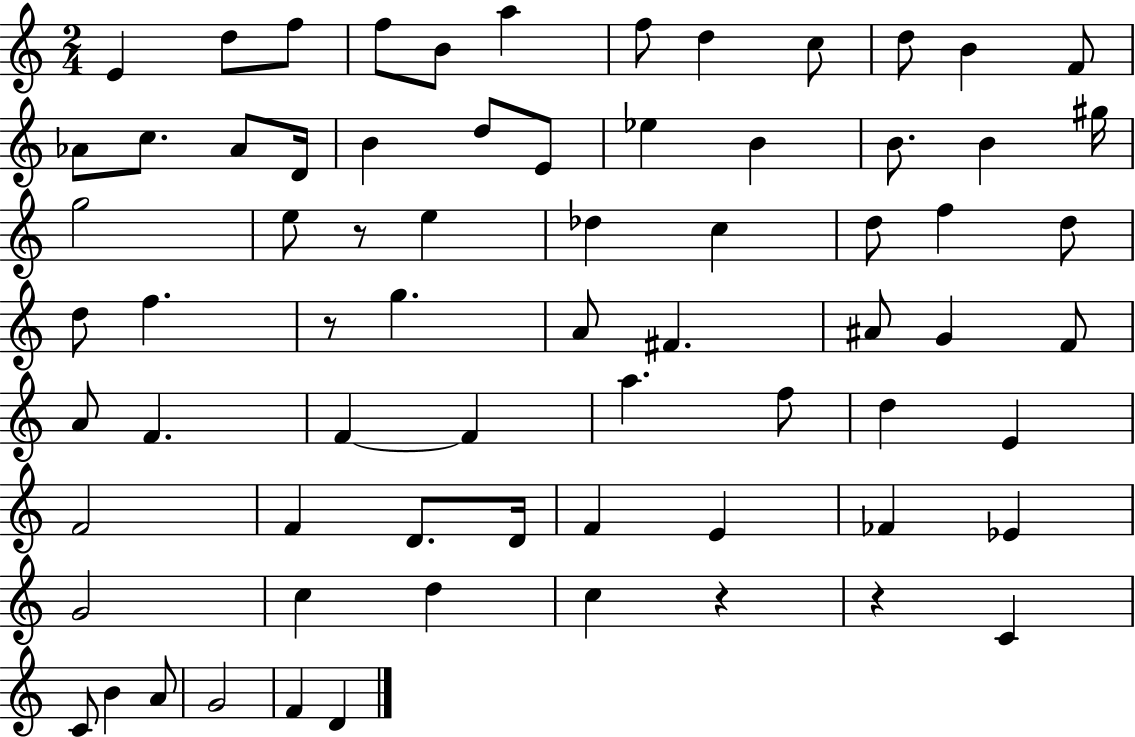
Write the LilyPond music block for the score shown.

{
  \clef treble
  \numericTimeSignature
  \time 2/4
  \key c \major
  e'4 d''8 f''8 | f''8 b'8 a''4 | f''8 d''4 c''8 | d''8 b'4 f'8 | \break aes'8 c''8. aes'8 d'16 | b'4 d''8 e'8 | ees''4 b'4 | b'8. b'4 gis''16 | \break g''2 | e''8 r8 e''4 | des''4 c''4 | d''8 f''4 d''8 | \break d''8 f''4. | r8 g''4. | a'8 fis'4. | ais'8 g'4 f'8 | \break a'8 f'4. | f'4~ f'4 | a''4. f''8 | d''4 e'4 | \break f'2 | f'4 d'8. d'16 | f'4 e'4 | fes'4 ees'4 | \break g'2 | c''4 d''4 | c''4 r4 | r4 c'4 | \break c'8 b'4 a'8 | g'2 | f'4 d'4 | \bar "|."
}